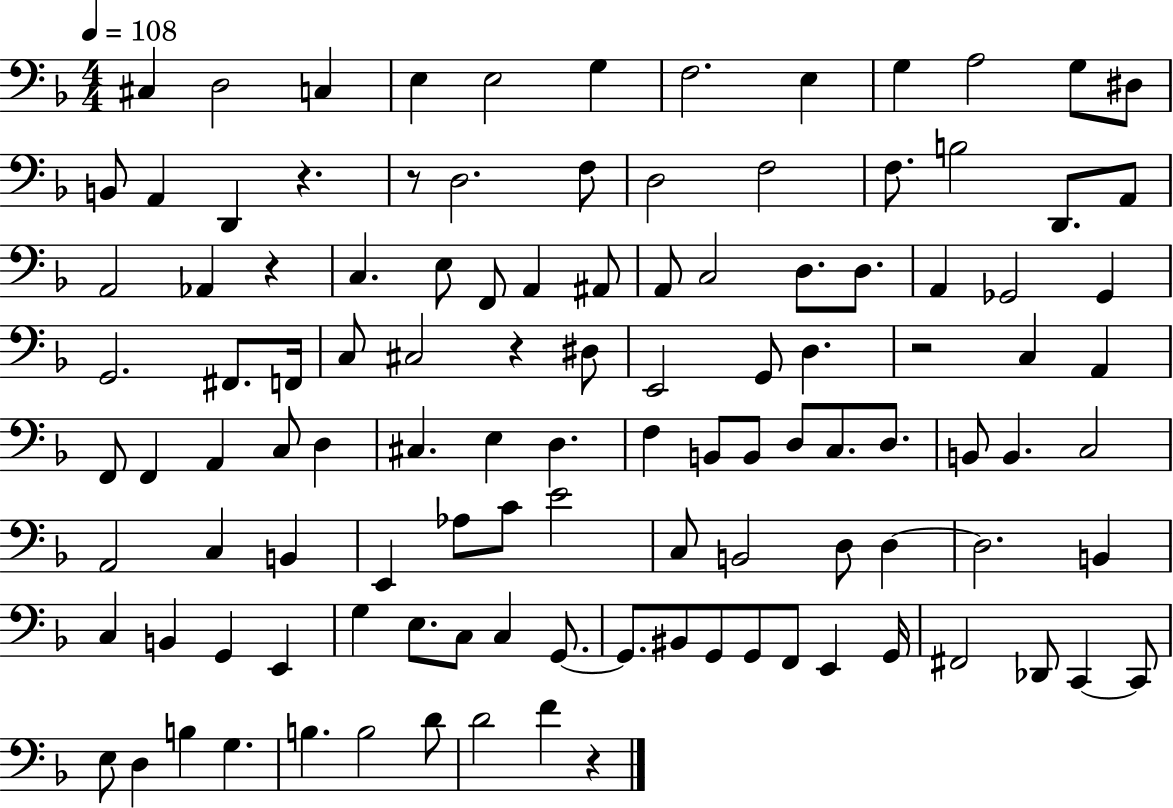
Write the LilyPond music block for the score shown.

{
  \clef bass
  \numericTimeSignature
  \time 4/4
  \key f \major
  \tempo 4 = 108
  cis4 d2 c4 | e4 e2 g4 | f2. e4 | g4 a2 g8 dis8 | \break b,8 a,4 d,4 r4. | r8 d2. f8 | d2 f2 | f8. b2 d,8. a,8 | \break a,2 aes,4 r4 | c4. e8 f,8 a,4 ais,8 | a,8 c2 d8. d8. | a,4 ges,2 ges,4 | \break g,2. fis,8. f,16 | c8 cis2 r4 dis8 | e,2 g,8 d4. | r2 c4 a,4 | \break f,8 f,4 a,4 c8 d4 | cis4. e4 d4. | f4 b,8 b,8 d8 c8. d8. | b,8 b,4. c2 | \break a,2 c4 b,4 | e,4 aes8 c'8 e'2 | c8 b,2 d8 d4~ | d2. b,4 | \break c4 b,4 g,4 e,4 | g4 e8. c8 c4 g,8.~ | g,8. bis,8 g,8 g,8 f,8 e,4 g,16 | fis,2 des,8 c,4~ c,8 | \break e8 d4 b4 g4. | b4. b2 d'8 | d'2 f'4 r4 | \bar "|."
}